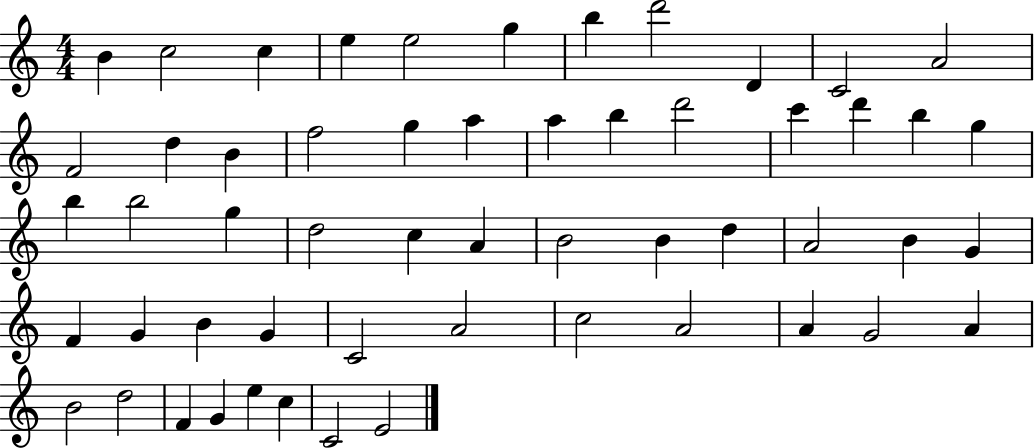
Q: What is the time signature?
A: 4/4